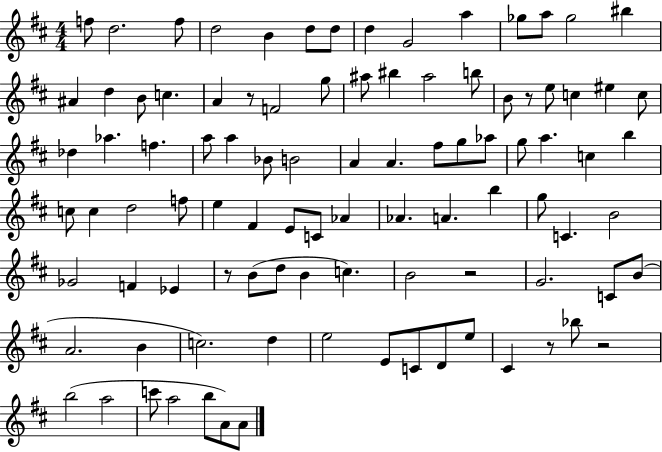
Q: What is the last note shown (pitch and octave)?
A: A4